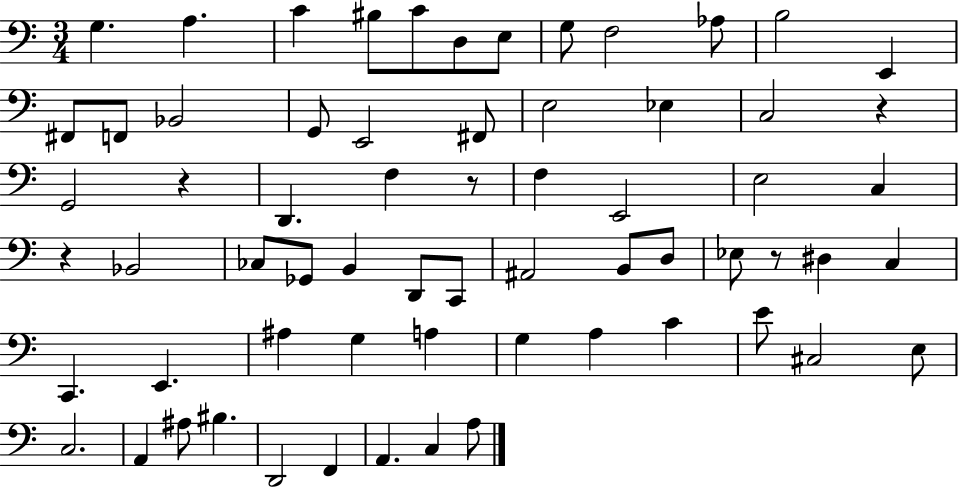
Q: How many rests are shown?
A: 5